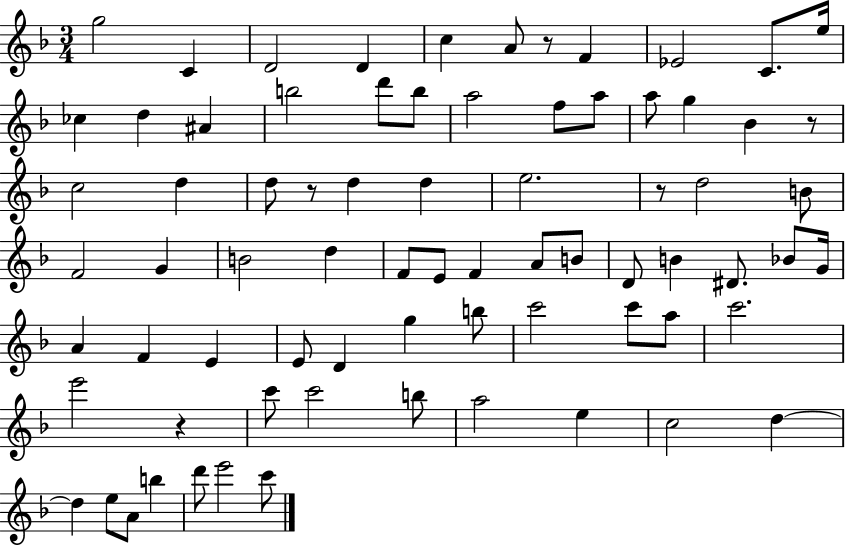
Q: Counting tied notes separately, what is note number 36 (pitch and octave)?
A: E4